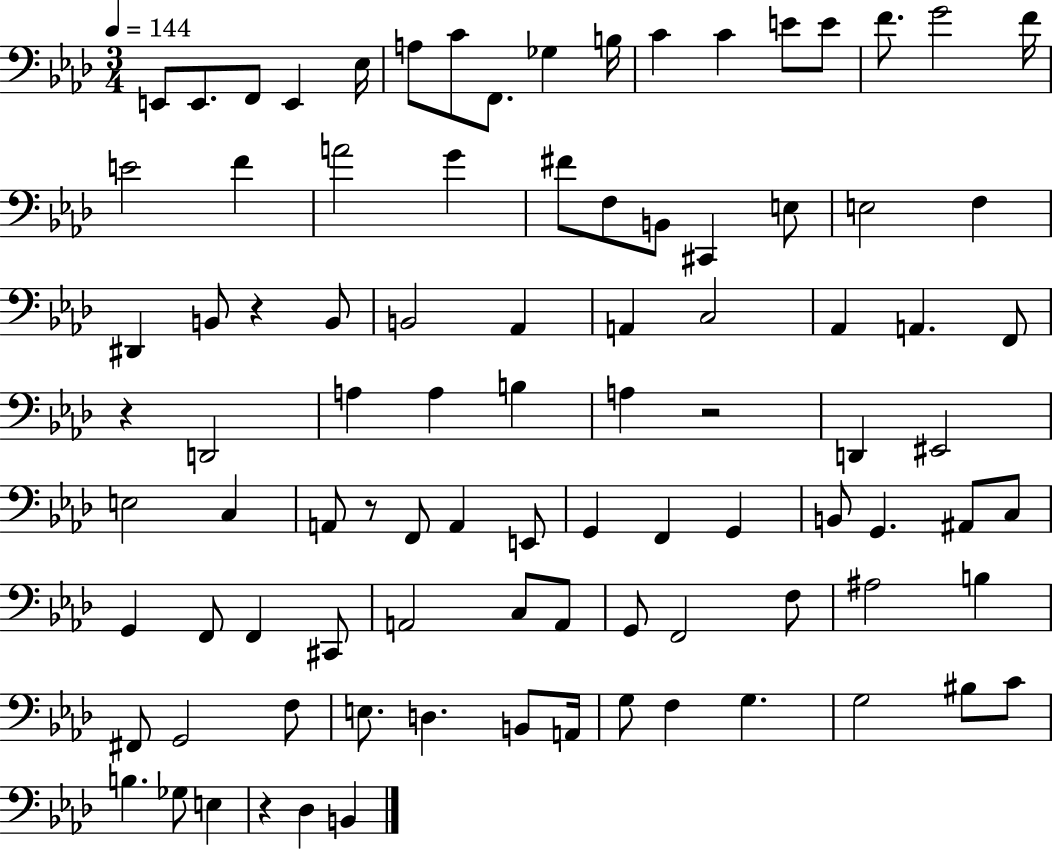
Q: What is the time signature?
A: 3/4